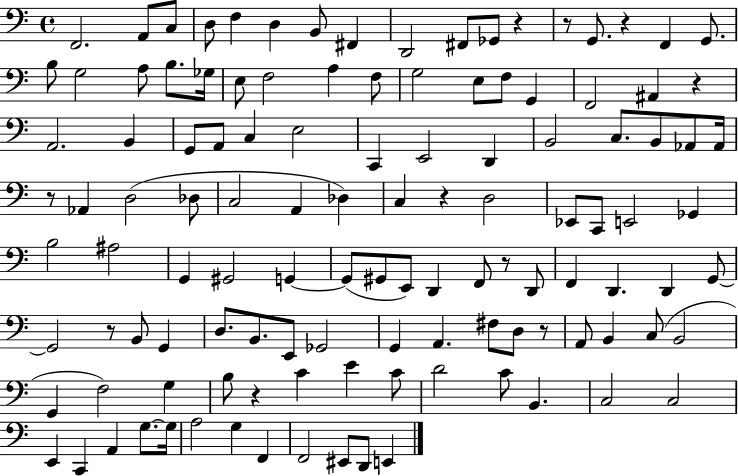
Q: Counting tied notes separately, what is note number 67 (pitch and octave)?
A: F2